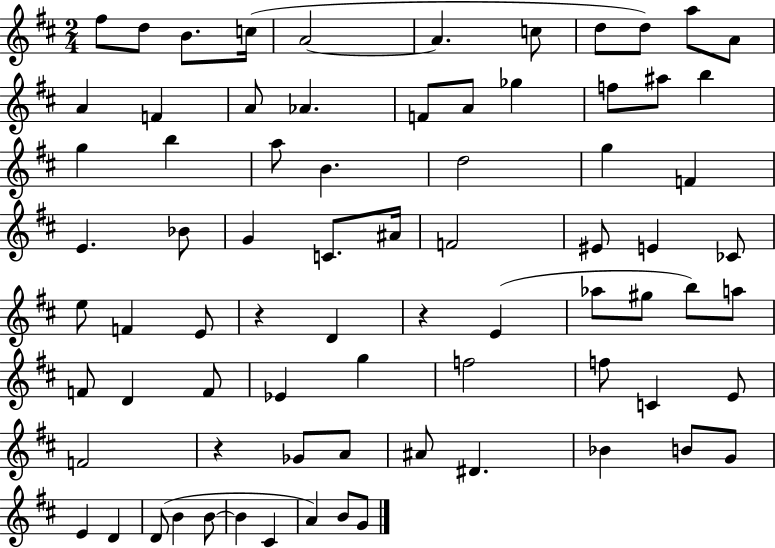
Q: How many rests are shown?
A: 3